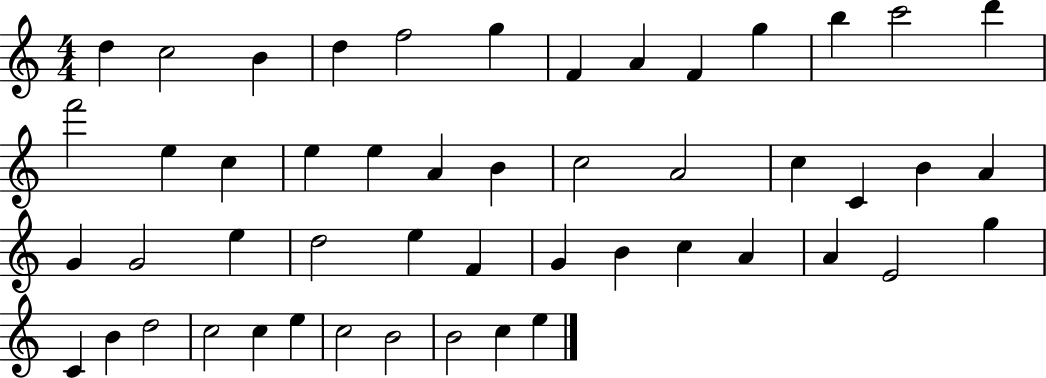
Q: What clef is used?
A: treble